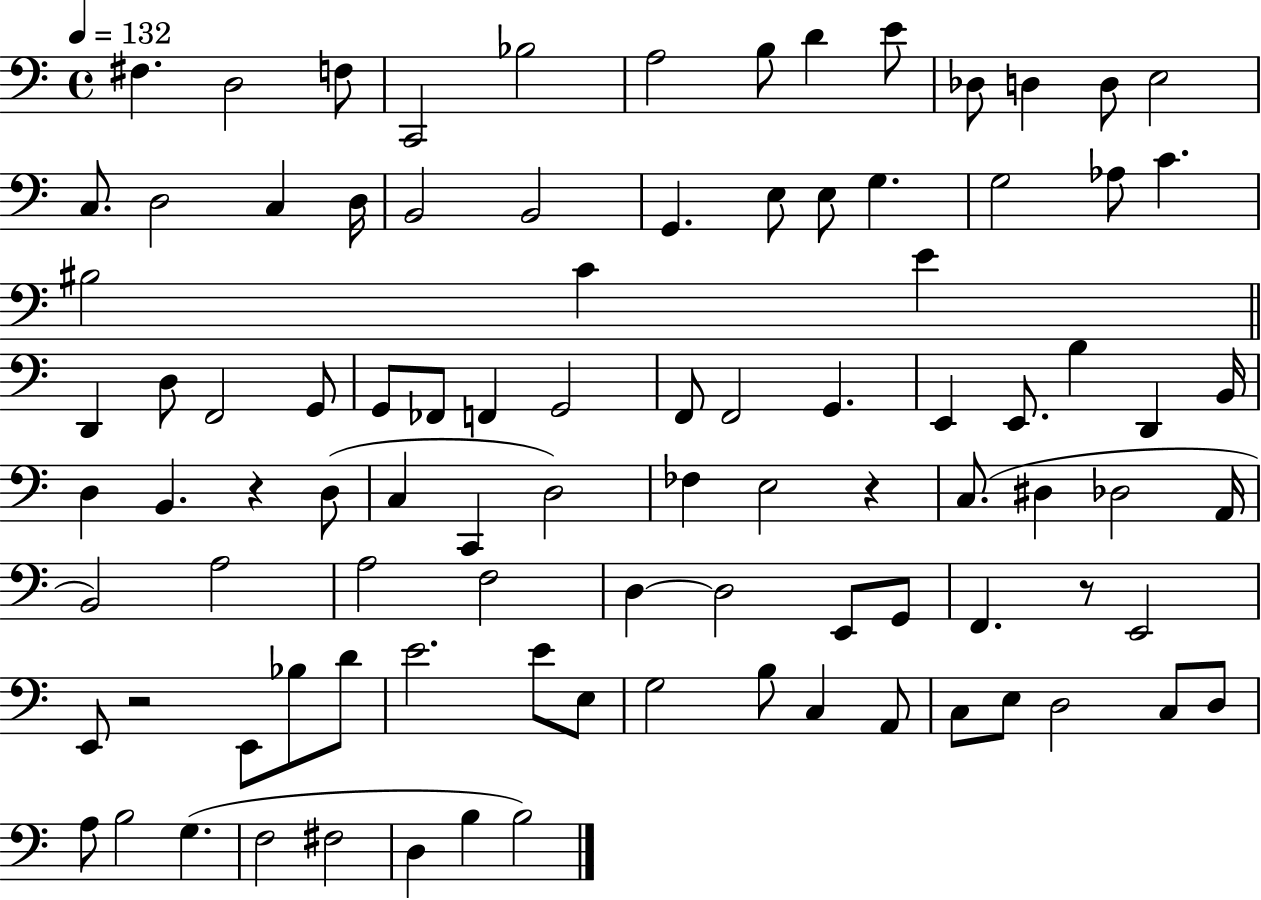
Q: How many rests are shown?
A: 4